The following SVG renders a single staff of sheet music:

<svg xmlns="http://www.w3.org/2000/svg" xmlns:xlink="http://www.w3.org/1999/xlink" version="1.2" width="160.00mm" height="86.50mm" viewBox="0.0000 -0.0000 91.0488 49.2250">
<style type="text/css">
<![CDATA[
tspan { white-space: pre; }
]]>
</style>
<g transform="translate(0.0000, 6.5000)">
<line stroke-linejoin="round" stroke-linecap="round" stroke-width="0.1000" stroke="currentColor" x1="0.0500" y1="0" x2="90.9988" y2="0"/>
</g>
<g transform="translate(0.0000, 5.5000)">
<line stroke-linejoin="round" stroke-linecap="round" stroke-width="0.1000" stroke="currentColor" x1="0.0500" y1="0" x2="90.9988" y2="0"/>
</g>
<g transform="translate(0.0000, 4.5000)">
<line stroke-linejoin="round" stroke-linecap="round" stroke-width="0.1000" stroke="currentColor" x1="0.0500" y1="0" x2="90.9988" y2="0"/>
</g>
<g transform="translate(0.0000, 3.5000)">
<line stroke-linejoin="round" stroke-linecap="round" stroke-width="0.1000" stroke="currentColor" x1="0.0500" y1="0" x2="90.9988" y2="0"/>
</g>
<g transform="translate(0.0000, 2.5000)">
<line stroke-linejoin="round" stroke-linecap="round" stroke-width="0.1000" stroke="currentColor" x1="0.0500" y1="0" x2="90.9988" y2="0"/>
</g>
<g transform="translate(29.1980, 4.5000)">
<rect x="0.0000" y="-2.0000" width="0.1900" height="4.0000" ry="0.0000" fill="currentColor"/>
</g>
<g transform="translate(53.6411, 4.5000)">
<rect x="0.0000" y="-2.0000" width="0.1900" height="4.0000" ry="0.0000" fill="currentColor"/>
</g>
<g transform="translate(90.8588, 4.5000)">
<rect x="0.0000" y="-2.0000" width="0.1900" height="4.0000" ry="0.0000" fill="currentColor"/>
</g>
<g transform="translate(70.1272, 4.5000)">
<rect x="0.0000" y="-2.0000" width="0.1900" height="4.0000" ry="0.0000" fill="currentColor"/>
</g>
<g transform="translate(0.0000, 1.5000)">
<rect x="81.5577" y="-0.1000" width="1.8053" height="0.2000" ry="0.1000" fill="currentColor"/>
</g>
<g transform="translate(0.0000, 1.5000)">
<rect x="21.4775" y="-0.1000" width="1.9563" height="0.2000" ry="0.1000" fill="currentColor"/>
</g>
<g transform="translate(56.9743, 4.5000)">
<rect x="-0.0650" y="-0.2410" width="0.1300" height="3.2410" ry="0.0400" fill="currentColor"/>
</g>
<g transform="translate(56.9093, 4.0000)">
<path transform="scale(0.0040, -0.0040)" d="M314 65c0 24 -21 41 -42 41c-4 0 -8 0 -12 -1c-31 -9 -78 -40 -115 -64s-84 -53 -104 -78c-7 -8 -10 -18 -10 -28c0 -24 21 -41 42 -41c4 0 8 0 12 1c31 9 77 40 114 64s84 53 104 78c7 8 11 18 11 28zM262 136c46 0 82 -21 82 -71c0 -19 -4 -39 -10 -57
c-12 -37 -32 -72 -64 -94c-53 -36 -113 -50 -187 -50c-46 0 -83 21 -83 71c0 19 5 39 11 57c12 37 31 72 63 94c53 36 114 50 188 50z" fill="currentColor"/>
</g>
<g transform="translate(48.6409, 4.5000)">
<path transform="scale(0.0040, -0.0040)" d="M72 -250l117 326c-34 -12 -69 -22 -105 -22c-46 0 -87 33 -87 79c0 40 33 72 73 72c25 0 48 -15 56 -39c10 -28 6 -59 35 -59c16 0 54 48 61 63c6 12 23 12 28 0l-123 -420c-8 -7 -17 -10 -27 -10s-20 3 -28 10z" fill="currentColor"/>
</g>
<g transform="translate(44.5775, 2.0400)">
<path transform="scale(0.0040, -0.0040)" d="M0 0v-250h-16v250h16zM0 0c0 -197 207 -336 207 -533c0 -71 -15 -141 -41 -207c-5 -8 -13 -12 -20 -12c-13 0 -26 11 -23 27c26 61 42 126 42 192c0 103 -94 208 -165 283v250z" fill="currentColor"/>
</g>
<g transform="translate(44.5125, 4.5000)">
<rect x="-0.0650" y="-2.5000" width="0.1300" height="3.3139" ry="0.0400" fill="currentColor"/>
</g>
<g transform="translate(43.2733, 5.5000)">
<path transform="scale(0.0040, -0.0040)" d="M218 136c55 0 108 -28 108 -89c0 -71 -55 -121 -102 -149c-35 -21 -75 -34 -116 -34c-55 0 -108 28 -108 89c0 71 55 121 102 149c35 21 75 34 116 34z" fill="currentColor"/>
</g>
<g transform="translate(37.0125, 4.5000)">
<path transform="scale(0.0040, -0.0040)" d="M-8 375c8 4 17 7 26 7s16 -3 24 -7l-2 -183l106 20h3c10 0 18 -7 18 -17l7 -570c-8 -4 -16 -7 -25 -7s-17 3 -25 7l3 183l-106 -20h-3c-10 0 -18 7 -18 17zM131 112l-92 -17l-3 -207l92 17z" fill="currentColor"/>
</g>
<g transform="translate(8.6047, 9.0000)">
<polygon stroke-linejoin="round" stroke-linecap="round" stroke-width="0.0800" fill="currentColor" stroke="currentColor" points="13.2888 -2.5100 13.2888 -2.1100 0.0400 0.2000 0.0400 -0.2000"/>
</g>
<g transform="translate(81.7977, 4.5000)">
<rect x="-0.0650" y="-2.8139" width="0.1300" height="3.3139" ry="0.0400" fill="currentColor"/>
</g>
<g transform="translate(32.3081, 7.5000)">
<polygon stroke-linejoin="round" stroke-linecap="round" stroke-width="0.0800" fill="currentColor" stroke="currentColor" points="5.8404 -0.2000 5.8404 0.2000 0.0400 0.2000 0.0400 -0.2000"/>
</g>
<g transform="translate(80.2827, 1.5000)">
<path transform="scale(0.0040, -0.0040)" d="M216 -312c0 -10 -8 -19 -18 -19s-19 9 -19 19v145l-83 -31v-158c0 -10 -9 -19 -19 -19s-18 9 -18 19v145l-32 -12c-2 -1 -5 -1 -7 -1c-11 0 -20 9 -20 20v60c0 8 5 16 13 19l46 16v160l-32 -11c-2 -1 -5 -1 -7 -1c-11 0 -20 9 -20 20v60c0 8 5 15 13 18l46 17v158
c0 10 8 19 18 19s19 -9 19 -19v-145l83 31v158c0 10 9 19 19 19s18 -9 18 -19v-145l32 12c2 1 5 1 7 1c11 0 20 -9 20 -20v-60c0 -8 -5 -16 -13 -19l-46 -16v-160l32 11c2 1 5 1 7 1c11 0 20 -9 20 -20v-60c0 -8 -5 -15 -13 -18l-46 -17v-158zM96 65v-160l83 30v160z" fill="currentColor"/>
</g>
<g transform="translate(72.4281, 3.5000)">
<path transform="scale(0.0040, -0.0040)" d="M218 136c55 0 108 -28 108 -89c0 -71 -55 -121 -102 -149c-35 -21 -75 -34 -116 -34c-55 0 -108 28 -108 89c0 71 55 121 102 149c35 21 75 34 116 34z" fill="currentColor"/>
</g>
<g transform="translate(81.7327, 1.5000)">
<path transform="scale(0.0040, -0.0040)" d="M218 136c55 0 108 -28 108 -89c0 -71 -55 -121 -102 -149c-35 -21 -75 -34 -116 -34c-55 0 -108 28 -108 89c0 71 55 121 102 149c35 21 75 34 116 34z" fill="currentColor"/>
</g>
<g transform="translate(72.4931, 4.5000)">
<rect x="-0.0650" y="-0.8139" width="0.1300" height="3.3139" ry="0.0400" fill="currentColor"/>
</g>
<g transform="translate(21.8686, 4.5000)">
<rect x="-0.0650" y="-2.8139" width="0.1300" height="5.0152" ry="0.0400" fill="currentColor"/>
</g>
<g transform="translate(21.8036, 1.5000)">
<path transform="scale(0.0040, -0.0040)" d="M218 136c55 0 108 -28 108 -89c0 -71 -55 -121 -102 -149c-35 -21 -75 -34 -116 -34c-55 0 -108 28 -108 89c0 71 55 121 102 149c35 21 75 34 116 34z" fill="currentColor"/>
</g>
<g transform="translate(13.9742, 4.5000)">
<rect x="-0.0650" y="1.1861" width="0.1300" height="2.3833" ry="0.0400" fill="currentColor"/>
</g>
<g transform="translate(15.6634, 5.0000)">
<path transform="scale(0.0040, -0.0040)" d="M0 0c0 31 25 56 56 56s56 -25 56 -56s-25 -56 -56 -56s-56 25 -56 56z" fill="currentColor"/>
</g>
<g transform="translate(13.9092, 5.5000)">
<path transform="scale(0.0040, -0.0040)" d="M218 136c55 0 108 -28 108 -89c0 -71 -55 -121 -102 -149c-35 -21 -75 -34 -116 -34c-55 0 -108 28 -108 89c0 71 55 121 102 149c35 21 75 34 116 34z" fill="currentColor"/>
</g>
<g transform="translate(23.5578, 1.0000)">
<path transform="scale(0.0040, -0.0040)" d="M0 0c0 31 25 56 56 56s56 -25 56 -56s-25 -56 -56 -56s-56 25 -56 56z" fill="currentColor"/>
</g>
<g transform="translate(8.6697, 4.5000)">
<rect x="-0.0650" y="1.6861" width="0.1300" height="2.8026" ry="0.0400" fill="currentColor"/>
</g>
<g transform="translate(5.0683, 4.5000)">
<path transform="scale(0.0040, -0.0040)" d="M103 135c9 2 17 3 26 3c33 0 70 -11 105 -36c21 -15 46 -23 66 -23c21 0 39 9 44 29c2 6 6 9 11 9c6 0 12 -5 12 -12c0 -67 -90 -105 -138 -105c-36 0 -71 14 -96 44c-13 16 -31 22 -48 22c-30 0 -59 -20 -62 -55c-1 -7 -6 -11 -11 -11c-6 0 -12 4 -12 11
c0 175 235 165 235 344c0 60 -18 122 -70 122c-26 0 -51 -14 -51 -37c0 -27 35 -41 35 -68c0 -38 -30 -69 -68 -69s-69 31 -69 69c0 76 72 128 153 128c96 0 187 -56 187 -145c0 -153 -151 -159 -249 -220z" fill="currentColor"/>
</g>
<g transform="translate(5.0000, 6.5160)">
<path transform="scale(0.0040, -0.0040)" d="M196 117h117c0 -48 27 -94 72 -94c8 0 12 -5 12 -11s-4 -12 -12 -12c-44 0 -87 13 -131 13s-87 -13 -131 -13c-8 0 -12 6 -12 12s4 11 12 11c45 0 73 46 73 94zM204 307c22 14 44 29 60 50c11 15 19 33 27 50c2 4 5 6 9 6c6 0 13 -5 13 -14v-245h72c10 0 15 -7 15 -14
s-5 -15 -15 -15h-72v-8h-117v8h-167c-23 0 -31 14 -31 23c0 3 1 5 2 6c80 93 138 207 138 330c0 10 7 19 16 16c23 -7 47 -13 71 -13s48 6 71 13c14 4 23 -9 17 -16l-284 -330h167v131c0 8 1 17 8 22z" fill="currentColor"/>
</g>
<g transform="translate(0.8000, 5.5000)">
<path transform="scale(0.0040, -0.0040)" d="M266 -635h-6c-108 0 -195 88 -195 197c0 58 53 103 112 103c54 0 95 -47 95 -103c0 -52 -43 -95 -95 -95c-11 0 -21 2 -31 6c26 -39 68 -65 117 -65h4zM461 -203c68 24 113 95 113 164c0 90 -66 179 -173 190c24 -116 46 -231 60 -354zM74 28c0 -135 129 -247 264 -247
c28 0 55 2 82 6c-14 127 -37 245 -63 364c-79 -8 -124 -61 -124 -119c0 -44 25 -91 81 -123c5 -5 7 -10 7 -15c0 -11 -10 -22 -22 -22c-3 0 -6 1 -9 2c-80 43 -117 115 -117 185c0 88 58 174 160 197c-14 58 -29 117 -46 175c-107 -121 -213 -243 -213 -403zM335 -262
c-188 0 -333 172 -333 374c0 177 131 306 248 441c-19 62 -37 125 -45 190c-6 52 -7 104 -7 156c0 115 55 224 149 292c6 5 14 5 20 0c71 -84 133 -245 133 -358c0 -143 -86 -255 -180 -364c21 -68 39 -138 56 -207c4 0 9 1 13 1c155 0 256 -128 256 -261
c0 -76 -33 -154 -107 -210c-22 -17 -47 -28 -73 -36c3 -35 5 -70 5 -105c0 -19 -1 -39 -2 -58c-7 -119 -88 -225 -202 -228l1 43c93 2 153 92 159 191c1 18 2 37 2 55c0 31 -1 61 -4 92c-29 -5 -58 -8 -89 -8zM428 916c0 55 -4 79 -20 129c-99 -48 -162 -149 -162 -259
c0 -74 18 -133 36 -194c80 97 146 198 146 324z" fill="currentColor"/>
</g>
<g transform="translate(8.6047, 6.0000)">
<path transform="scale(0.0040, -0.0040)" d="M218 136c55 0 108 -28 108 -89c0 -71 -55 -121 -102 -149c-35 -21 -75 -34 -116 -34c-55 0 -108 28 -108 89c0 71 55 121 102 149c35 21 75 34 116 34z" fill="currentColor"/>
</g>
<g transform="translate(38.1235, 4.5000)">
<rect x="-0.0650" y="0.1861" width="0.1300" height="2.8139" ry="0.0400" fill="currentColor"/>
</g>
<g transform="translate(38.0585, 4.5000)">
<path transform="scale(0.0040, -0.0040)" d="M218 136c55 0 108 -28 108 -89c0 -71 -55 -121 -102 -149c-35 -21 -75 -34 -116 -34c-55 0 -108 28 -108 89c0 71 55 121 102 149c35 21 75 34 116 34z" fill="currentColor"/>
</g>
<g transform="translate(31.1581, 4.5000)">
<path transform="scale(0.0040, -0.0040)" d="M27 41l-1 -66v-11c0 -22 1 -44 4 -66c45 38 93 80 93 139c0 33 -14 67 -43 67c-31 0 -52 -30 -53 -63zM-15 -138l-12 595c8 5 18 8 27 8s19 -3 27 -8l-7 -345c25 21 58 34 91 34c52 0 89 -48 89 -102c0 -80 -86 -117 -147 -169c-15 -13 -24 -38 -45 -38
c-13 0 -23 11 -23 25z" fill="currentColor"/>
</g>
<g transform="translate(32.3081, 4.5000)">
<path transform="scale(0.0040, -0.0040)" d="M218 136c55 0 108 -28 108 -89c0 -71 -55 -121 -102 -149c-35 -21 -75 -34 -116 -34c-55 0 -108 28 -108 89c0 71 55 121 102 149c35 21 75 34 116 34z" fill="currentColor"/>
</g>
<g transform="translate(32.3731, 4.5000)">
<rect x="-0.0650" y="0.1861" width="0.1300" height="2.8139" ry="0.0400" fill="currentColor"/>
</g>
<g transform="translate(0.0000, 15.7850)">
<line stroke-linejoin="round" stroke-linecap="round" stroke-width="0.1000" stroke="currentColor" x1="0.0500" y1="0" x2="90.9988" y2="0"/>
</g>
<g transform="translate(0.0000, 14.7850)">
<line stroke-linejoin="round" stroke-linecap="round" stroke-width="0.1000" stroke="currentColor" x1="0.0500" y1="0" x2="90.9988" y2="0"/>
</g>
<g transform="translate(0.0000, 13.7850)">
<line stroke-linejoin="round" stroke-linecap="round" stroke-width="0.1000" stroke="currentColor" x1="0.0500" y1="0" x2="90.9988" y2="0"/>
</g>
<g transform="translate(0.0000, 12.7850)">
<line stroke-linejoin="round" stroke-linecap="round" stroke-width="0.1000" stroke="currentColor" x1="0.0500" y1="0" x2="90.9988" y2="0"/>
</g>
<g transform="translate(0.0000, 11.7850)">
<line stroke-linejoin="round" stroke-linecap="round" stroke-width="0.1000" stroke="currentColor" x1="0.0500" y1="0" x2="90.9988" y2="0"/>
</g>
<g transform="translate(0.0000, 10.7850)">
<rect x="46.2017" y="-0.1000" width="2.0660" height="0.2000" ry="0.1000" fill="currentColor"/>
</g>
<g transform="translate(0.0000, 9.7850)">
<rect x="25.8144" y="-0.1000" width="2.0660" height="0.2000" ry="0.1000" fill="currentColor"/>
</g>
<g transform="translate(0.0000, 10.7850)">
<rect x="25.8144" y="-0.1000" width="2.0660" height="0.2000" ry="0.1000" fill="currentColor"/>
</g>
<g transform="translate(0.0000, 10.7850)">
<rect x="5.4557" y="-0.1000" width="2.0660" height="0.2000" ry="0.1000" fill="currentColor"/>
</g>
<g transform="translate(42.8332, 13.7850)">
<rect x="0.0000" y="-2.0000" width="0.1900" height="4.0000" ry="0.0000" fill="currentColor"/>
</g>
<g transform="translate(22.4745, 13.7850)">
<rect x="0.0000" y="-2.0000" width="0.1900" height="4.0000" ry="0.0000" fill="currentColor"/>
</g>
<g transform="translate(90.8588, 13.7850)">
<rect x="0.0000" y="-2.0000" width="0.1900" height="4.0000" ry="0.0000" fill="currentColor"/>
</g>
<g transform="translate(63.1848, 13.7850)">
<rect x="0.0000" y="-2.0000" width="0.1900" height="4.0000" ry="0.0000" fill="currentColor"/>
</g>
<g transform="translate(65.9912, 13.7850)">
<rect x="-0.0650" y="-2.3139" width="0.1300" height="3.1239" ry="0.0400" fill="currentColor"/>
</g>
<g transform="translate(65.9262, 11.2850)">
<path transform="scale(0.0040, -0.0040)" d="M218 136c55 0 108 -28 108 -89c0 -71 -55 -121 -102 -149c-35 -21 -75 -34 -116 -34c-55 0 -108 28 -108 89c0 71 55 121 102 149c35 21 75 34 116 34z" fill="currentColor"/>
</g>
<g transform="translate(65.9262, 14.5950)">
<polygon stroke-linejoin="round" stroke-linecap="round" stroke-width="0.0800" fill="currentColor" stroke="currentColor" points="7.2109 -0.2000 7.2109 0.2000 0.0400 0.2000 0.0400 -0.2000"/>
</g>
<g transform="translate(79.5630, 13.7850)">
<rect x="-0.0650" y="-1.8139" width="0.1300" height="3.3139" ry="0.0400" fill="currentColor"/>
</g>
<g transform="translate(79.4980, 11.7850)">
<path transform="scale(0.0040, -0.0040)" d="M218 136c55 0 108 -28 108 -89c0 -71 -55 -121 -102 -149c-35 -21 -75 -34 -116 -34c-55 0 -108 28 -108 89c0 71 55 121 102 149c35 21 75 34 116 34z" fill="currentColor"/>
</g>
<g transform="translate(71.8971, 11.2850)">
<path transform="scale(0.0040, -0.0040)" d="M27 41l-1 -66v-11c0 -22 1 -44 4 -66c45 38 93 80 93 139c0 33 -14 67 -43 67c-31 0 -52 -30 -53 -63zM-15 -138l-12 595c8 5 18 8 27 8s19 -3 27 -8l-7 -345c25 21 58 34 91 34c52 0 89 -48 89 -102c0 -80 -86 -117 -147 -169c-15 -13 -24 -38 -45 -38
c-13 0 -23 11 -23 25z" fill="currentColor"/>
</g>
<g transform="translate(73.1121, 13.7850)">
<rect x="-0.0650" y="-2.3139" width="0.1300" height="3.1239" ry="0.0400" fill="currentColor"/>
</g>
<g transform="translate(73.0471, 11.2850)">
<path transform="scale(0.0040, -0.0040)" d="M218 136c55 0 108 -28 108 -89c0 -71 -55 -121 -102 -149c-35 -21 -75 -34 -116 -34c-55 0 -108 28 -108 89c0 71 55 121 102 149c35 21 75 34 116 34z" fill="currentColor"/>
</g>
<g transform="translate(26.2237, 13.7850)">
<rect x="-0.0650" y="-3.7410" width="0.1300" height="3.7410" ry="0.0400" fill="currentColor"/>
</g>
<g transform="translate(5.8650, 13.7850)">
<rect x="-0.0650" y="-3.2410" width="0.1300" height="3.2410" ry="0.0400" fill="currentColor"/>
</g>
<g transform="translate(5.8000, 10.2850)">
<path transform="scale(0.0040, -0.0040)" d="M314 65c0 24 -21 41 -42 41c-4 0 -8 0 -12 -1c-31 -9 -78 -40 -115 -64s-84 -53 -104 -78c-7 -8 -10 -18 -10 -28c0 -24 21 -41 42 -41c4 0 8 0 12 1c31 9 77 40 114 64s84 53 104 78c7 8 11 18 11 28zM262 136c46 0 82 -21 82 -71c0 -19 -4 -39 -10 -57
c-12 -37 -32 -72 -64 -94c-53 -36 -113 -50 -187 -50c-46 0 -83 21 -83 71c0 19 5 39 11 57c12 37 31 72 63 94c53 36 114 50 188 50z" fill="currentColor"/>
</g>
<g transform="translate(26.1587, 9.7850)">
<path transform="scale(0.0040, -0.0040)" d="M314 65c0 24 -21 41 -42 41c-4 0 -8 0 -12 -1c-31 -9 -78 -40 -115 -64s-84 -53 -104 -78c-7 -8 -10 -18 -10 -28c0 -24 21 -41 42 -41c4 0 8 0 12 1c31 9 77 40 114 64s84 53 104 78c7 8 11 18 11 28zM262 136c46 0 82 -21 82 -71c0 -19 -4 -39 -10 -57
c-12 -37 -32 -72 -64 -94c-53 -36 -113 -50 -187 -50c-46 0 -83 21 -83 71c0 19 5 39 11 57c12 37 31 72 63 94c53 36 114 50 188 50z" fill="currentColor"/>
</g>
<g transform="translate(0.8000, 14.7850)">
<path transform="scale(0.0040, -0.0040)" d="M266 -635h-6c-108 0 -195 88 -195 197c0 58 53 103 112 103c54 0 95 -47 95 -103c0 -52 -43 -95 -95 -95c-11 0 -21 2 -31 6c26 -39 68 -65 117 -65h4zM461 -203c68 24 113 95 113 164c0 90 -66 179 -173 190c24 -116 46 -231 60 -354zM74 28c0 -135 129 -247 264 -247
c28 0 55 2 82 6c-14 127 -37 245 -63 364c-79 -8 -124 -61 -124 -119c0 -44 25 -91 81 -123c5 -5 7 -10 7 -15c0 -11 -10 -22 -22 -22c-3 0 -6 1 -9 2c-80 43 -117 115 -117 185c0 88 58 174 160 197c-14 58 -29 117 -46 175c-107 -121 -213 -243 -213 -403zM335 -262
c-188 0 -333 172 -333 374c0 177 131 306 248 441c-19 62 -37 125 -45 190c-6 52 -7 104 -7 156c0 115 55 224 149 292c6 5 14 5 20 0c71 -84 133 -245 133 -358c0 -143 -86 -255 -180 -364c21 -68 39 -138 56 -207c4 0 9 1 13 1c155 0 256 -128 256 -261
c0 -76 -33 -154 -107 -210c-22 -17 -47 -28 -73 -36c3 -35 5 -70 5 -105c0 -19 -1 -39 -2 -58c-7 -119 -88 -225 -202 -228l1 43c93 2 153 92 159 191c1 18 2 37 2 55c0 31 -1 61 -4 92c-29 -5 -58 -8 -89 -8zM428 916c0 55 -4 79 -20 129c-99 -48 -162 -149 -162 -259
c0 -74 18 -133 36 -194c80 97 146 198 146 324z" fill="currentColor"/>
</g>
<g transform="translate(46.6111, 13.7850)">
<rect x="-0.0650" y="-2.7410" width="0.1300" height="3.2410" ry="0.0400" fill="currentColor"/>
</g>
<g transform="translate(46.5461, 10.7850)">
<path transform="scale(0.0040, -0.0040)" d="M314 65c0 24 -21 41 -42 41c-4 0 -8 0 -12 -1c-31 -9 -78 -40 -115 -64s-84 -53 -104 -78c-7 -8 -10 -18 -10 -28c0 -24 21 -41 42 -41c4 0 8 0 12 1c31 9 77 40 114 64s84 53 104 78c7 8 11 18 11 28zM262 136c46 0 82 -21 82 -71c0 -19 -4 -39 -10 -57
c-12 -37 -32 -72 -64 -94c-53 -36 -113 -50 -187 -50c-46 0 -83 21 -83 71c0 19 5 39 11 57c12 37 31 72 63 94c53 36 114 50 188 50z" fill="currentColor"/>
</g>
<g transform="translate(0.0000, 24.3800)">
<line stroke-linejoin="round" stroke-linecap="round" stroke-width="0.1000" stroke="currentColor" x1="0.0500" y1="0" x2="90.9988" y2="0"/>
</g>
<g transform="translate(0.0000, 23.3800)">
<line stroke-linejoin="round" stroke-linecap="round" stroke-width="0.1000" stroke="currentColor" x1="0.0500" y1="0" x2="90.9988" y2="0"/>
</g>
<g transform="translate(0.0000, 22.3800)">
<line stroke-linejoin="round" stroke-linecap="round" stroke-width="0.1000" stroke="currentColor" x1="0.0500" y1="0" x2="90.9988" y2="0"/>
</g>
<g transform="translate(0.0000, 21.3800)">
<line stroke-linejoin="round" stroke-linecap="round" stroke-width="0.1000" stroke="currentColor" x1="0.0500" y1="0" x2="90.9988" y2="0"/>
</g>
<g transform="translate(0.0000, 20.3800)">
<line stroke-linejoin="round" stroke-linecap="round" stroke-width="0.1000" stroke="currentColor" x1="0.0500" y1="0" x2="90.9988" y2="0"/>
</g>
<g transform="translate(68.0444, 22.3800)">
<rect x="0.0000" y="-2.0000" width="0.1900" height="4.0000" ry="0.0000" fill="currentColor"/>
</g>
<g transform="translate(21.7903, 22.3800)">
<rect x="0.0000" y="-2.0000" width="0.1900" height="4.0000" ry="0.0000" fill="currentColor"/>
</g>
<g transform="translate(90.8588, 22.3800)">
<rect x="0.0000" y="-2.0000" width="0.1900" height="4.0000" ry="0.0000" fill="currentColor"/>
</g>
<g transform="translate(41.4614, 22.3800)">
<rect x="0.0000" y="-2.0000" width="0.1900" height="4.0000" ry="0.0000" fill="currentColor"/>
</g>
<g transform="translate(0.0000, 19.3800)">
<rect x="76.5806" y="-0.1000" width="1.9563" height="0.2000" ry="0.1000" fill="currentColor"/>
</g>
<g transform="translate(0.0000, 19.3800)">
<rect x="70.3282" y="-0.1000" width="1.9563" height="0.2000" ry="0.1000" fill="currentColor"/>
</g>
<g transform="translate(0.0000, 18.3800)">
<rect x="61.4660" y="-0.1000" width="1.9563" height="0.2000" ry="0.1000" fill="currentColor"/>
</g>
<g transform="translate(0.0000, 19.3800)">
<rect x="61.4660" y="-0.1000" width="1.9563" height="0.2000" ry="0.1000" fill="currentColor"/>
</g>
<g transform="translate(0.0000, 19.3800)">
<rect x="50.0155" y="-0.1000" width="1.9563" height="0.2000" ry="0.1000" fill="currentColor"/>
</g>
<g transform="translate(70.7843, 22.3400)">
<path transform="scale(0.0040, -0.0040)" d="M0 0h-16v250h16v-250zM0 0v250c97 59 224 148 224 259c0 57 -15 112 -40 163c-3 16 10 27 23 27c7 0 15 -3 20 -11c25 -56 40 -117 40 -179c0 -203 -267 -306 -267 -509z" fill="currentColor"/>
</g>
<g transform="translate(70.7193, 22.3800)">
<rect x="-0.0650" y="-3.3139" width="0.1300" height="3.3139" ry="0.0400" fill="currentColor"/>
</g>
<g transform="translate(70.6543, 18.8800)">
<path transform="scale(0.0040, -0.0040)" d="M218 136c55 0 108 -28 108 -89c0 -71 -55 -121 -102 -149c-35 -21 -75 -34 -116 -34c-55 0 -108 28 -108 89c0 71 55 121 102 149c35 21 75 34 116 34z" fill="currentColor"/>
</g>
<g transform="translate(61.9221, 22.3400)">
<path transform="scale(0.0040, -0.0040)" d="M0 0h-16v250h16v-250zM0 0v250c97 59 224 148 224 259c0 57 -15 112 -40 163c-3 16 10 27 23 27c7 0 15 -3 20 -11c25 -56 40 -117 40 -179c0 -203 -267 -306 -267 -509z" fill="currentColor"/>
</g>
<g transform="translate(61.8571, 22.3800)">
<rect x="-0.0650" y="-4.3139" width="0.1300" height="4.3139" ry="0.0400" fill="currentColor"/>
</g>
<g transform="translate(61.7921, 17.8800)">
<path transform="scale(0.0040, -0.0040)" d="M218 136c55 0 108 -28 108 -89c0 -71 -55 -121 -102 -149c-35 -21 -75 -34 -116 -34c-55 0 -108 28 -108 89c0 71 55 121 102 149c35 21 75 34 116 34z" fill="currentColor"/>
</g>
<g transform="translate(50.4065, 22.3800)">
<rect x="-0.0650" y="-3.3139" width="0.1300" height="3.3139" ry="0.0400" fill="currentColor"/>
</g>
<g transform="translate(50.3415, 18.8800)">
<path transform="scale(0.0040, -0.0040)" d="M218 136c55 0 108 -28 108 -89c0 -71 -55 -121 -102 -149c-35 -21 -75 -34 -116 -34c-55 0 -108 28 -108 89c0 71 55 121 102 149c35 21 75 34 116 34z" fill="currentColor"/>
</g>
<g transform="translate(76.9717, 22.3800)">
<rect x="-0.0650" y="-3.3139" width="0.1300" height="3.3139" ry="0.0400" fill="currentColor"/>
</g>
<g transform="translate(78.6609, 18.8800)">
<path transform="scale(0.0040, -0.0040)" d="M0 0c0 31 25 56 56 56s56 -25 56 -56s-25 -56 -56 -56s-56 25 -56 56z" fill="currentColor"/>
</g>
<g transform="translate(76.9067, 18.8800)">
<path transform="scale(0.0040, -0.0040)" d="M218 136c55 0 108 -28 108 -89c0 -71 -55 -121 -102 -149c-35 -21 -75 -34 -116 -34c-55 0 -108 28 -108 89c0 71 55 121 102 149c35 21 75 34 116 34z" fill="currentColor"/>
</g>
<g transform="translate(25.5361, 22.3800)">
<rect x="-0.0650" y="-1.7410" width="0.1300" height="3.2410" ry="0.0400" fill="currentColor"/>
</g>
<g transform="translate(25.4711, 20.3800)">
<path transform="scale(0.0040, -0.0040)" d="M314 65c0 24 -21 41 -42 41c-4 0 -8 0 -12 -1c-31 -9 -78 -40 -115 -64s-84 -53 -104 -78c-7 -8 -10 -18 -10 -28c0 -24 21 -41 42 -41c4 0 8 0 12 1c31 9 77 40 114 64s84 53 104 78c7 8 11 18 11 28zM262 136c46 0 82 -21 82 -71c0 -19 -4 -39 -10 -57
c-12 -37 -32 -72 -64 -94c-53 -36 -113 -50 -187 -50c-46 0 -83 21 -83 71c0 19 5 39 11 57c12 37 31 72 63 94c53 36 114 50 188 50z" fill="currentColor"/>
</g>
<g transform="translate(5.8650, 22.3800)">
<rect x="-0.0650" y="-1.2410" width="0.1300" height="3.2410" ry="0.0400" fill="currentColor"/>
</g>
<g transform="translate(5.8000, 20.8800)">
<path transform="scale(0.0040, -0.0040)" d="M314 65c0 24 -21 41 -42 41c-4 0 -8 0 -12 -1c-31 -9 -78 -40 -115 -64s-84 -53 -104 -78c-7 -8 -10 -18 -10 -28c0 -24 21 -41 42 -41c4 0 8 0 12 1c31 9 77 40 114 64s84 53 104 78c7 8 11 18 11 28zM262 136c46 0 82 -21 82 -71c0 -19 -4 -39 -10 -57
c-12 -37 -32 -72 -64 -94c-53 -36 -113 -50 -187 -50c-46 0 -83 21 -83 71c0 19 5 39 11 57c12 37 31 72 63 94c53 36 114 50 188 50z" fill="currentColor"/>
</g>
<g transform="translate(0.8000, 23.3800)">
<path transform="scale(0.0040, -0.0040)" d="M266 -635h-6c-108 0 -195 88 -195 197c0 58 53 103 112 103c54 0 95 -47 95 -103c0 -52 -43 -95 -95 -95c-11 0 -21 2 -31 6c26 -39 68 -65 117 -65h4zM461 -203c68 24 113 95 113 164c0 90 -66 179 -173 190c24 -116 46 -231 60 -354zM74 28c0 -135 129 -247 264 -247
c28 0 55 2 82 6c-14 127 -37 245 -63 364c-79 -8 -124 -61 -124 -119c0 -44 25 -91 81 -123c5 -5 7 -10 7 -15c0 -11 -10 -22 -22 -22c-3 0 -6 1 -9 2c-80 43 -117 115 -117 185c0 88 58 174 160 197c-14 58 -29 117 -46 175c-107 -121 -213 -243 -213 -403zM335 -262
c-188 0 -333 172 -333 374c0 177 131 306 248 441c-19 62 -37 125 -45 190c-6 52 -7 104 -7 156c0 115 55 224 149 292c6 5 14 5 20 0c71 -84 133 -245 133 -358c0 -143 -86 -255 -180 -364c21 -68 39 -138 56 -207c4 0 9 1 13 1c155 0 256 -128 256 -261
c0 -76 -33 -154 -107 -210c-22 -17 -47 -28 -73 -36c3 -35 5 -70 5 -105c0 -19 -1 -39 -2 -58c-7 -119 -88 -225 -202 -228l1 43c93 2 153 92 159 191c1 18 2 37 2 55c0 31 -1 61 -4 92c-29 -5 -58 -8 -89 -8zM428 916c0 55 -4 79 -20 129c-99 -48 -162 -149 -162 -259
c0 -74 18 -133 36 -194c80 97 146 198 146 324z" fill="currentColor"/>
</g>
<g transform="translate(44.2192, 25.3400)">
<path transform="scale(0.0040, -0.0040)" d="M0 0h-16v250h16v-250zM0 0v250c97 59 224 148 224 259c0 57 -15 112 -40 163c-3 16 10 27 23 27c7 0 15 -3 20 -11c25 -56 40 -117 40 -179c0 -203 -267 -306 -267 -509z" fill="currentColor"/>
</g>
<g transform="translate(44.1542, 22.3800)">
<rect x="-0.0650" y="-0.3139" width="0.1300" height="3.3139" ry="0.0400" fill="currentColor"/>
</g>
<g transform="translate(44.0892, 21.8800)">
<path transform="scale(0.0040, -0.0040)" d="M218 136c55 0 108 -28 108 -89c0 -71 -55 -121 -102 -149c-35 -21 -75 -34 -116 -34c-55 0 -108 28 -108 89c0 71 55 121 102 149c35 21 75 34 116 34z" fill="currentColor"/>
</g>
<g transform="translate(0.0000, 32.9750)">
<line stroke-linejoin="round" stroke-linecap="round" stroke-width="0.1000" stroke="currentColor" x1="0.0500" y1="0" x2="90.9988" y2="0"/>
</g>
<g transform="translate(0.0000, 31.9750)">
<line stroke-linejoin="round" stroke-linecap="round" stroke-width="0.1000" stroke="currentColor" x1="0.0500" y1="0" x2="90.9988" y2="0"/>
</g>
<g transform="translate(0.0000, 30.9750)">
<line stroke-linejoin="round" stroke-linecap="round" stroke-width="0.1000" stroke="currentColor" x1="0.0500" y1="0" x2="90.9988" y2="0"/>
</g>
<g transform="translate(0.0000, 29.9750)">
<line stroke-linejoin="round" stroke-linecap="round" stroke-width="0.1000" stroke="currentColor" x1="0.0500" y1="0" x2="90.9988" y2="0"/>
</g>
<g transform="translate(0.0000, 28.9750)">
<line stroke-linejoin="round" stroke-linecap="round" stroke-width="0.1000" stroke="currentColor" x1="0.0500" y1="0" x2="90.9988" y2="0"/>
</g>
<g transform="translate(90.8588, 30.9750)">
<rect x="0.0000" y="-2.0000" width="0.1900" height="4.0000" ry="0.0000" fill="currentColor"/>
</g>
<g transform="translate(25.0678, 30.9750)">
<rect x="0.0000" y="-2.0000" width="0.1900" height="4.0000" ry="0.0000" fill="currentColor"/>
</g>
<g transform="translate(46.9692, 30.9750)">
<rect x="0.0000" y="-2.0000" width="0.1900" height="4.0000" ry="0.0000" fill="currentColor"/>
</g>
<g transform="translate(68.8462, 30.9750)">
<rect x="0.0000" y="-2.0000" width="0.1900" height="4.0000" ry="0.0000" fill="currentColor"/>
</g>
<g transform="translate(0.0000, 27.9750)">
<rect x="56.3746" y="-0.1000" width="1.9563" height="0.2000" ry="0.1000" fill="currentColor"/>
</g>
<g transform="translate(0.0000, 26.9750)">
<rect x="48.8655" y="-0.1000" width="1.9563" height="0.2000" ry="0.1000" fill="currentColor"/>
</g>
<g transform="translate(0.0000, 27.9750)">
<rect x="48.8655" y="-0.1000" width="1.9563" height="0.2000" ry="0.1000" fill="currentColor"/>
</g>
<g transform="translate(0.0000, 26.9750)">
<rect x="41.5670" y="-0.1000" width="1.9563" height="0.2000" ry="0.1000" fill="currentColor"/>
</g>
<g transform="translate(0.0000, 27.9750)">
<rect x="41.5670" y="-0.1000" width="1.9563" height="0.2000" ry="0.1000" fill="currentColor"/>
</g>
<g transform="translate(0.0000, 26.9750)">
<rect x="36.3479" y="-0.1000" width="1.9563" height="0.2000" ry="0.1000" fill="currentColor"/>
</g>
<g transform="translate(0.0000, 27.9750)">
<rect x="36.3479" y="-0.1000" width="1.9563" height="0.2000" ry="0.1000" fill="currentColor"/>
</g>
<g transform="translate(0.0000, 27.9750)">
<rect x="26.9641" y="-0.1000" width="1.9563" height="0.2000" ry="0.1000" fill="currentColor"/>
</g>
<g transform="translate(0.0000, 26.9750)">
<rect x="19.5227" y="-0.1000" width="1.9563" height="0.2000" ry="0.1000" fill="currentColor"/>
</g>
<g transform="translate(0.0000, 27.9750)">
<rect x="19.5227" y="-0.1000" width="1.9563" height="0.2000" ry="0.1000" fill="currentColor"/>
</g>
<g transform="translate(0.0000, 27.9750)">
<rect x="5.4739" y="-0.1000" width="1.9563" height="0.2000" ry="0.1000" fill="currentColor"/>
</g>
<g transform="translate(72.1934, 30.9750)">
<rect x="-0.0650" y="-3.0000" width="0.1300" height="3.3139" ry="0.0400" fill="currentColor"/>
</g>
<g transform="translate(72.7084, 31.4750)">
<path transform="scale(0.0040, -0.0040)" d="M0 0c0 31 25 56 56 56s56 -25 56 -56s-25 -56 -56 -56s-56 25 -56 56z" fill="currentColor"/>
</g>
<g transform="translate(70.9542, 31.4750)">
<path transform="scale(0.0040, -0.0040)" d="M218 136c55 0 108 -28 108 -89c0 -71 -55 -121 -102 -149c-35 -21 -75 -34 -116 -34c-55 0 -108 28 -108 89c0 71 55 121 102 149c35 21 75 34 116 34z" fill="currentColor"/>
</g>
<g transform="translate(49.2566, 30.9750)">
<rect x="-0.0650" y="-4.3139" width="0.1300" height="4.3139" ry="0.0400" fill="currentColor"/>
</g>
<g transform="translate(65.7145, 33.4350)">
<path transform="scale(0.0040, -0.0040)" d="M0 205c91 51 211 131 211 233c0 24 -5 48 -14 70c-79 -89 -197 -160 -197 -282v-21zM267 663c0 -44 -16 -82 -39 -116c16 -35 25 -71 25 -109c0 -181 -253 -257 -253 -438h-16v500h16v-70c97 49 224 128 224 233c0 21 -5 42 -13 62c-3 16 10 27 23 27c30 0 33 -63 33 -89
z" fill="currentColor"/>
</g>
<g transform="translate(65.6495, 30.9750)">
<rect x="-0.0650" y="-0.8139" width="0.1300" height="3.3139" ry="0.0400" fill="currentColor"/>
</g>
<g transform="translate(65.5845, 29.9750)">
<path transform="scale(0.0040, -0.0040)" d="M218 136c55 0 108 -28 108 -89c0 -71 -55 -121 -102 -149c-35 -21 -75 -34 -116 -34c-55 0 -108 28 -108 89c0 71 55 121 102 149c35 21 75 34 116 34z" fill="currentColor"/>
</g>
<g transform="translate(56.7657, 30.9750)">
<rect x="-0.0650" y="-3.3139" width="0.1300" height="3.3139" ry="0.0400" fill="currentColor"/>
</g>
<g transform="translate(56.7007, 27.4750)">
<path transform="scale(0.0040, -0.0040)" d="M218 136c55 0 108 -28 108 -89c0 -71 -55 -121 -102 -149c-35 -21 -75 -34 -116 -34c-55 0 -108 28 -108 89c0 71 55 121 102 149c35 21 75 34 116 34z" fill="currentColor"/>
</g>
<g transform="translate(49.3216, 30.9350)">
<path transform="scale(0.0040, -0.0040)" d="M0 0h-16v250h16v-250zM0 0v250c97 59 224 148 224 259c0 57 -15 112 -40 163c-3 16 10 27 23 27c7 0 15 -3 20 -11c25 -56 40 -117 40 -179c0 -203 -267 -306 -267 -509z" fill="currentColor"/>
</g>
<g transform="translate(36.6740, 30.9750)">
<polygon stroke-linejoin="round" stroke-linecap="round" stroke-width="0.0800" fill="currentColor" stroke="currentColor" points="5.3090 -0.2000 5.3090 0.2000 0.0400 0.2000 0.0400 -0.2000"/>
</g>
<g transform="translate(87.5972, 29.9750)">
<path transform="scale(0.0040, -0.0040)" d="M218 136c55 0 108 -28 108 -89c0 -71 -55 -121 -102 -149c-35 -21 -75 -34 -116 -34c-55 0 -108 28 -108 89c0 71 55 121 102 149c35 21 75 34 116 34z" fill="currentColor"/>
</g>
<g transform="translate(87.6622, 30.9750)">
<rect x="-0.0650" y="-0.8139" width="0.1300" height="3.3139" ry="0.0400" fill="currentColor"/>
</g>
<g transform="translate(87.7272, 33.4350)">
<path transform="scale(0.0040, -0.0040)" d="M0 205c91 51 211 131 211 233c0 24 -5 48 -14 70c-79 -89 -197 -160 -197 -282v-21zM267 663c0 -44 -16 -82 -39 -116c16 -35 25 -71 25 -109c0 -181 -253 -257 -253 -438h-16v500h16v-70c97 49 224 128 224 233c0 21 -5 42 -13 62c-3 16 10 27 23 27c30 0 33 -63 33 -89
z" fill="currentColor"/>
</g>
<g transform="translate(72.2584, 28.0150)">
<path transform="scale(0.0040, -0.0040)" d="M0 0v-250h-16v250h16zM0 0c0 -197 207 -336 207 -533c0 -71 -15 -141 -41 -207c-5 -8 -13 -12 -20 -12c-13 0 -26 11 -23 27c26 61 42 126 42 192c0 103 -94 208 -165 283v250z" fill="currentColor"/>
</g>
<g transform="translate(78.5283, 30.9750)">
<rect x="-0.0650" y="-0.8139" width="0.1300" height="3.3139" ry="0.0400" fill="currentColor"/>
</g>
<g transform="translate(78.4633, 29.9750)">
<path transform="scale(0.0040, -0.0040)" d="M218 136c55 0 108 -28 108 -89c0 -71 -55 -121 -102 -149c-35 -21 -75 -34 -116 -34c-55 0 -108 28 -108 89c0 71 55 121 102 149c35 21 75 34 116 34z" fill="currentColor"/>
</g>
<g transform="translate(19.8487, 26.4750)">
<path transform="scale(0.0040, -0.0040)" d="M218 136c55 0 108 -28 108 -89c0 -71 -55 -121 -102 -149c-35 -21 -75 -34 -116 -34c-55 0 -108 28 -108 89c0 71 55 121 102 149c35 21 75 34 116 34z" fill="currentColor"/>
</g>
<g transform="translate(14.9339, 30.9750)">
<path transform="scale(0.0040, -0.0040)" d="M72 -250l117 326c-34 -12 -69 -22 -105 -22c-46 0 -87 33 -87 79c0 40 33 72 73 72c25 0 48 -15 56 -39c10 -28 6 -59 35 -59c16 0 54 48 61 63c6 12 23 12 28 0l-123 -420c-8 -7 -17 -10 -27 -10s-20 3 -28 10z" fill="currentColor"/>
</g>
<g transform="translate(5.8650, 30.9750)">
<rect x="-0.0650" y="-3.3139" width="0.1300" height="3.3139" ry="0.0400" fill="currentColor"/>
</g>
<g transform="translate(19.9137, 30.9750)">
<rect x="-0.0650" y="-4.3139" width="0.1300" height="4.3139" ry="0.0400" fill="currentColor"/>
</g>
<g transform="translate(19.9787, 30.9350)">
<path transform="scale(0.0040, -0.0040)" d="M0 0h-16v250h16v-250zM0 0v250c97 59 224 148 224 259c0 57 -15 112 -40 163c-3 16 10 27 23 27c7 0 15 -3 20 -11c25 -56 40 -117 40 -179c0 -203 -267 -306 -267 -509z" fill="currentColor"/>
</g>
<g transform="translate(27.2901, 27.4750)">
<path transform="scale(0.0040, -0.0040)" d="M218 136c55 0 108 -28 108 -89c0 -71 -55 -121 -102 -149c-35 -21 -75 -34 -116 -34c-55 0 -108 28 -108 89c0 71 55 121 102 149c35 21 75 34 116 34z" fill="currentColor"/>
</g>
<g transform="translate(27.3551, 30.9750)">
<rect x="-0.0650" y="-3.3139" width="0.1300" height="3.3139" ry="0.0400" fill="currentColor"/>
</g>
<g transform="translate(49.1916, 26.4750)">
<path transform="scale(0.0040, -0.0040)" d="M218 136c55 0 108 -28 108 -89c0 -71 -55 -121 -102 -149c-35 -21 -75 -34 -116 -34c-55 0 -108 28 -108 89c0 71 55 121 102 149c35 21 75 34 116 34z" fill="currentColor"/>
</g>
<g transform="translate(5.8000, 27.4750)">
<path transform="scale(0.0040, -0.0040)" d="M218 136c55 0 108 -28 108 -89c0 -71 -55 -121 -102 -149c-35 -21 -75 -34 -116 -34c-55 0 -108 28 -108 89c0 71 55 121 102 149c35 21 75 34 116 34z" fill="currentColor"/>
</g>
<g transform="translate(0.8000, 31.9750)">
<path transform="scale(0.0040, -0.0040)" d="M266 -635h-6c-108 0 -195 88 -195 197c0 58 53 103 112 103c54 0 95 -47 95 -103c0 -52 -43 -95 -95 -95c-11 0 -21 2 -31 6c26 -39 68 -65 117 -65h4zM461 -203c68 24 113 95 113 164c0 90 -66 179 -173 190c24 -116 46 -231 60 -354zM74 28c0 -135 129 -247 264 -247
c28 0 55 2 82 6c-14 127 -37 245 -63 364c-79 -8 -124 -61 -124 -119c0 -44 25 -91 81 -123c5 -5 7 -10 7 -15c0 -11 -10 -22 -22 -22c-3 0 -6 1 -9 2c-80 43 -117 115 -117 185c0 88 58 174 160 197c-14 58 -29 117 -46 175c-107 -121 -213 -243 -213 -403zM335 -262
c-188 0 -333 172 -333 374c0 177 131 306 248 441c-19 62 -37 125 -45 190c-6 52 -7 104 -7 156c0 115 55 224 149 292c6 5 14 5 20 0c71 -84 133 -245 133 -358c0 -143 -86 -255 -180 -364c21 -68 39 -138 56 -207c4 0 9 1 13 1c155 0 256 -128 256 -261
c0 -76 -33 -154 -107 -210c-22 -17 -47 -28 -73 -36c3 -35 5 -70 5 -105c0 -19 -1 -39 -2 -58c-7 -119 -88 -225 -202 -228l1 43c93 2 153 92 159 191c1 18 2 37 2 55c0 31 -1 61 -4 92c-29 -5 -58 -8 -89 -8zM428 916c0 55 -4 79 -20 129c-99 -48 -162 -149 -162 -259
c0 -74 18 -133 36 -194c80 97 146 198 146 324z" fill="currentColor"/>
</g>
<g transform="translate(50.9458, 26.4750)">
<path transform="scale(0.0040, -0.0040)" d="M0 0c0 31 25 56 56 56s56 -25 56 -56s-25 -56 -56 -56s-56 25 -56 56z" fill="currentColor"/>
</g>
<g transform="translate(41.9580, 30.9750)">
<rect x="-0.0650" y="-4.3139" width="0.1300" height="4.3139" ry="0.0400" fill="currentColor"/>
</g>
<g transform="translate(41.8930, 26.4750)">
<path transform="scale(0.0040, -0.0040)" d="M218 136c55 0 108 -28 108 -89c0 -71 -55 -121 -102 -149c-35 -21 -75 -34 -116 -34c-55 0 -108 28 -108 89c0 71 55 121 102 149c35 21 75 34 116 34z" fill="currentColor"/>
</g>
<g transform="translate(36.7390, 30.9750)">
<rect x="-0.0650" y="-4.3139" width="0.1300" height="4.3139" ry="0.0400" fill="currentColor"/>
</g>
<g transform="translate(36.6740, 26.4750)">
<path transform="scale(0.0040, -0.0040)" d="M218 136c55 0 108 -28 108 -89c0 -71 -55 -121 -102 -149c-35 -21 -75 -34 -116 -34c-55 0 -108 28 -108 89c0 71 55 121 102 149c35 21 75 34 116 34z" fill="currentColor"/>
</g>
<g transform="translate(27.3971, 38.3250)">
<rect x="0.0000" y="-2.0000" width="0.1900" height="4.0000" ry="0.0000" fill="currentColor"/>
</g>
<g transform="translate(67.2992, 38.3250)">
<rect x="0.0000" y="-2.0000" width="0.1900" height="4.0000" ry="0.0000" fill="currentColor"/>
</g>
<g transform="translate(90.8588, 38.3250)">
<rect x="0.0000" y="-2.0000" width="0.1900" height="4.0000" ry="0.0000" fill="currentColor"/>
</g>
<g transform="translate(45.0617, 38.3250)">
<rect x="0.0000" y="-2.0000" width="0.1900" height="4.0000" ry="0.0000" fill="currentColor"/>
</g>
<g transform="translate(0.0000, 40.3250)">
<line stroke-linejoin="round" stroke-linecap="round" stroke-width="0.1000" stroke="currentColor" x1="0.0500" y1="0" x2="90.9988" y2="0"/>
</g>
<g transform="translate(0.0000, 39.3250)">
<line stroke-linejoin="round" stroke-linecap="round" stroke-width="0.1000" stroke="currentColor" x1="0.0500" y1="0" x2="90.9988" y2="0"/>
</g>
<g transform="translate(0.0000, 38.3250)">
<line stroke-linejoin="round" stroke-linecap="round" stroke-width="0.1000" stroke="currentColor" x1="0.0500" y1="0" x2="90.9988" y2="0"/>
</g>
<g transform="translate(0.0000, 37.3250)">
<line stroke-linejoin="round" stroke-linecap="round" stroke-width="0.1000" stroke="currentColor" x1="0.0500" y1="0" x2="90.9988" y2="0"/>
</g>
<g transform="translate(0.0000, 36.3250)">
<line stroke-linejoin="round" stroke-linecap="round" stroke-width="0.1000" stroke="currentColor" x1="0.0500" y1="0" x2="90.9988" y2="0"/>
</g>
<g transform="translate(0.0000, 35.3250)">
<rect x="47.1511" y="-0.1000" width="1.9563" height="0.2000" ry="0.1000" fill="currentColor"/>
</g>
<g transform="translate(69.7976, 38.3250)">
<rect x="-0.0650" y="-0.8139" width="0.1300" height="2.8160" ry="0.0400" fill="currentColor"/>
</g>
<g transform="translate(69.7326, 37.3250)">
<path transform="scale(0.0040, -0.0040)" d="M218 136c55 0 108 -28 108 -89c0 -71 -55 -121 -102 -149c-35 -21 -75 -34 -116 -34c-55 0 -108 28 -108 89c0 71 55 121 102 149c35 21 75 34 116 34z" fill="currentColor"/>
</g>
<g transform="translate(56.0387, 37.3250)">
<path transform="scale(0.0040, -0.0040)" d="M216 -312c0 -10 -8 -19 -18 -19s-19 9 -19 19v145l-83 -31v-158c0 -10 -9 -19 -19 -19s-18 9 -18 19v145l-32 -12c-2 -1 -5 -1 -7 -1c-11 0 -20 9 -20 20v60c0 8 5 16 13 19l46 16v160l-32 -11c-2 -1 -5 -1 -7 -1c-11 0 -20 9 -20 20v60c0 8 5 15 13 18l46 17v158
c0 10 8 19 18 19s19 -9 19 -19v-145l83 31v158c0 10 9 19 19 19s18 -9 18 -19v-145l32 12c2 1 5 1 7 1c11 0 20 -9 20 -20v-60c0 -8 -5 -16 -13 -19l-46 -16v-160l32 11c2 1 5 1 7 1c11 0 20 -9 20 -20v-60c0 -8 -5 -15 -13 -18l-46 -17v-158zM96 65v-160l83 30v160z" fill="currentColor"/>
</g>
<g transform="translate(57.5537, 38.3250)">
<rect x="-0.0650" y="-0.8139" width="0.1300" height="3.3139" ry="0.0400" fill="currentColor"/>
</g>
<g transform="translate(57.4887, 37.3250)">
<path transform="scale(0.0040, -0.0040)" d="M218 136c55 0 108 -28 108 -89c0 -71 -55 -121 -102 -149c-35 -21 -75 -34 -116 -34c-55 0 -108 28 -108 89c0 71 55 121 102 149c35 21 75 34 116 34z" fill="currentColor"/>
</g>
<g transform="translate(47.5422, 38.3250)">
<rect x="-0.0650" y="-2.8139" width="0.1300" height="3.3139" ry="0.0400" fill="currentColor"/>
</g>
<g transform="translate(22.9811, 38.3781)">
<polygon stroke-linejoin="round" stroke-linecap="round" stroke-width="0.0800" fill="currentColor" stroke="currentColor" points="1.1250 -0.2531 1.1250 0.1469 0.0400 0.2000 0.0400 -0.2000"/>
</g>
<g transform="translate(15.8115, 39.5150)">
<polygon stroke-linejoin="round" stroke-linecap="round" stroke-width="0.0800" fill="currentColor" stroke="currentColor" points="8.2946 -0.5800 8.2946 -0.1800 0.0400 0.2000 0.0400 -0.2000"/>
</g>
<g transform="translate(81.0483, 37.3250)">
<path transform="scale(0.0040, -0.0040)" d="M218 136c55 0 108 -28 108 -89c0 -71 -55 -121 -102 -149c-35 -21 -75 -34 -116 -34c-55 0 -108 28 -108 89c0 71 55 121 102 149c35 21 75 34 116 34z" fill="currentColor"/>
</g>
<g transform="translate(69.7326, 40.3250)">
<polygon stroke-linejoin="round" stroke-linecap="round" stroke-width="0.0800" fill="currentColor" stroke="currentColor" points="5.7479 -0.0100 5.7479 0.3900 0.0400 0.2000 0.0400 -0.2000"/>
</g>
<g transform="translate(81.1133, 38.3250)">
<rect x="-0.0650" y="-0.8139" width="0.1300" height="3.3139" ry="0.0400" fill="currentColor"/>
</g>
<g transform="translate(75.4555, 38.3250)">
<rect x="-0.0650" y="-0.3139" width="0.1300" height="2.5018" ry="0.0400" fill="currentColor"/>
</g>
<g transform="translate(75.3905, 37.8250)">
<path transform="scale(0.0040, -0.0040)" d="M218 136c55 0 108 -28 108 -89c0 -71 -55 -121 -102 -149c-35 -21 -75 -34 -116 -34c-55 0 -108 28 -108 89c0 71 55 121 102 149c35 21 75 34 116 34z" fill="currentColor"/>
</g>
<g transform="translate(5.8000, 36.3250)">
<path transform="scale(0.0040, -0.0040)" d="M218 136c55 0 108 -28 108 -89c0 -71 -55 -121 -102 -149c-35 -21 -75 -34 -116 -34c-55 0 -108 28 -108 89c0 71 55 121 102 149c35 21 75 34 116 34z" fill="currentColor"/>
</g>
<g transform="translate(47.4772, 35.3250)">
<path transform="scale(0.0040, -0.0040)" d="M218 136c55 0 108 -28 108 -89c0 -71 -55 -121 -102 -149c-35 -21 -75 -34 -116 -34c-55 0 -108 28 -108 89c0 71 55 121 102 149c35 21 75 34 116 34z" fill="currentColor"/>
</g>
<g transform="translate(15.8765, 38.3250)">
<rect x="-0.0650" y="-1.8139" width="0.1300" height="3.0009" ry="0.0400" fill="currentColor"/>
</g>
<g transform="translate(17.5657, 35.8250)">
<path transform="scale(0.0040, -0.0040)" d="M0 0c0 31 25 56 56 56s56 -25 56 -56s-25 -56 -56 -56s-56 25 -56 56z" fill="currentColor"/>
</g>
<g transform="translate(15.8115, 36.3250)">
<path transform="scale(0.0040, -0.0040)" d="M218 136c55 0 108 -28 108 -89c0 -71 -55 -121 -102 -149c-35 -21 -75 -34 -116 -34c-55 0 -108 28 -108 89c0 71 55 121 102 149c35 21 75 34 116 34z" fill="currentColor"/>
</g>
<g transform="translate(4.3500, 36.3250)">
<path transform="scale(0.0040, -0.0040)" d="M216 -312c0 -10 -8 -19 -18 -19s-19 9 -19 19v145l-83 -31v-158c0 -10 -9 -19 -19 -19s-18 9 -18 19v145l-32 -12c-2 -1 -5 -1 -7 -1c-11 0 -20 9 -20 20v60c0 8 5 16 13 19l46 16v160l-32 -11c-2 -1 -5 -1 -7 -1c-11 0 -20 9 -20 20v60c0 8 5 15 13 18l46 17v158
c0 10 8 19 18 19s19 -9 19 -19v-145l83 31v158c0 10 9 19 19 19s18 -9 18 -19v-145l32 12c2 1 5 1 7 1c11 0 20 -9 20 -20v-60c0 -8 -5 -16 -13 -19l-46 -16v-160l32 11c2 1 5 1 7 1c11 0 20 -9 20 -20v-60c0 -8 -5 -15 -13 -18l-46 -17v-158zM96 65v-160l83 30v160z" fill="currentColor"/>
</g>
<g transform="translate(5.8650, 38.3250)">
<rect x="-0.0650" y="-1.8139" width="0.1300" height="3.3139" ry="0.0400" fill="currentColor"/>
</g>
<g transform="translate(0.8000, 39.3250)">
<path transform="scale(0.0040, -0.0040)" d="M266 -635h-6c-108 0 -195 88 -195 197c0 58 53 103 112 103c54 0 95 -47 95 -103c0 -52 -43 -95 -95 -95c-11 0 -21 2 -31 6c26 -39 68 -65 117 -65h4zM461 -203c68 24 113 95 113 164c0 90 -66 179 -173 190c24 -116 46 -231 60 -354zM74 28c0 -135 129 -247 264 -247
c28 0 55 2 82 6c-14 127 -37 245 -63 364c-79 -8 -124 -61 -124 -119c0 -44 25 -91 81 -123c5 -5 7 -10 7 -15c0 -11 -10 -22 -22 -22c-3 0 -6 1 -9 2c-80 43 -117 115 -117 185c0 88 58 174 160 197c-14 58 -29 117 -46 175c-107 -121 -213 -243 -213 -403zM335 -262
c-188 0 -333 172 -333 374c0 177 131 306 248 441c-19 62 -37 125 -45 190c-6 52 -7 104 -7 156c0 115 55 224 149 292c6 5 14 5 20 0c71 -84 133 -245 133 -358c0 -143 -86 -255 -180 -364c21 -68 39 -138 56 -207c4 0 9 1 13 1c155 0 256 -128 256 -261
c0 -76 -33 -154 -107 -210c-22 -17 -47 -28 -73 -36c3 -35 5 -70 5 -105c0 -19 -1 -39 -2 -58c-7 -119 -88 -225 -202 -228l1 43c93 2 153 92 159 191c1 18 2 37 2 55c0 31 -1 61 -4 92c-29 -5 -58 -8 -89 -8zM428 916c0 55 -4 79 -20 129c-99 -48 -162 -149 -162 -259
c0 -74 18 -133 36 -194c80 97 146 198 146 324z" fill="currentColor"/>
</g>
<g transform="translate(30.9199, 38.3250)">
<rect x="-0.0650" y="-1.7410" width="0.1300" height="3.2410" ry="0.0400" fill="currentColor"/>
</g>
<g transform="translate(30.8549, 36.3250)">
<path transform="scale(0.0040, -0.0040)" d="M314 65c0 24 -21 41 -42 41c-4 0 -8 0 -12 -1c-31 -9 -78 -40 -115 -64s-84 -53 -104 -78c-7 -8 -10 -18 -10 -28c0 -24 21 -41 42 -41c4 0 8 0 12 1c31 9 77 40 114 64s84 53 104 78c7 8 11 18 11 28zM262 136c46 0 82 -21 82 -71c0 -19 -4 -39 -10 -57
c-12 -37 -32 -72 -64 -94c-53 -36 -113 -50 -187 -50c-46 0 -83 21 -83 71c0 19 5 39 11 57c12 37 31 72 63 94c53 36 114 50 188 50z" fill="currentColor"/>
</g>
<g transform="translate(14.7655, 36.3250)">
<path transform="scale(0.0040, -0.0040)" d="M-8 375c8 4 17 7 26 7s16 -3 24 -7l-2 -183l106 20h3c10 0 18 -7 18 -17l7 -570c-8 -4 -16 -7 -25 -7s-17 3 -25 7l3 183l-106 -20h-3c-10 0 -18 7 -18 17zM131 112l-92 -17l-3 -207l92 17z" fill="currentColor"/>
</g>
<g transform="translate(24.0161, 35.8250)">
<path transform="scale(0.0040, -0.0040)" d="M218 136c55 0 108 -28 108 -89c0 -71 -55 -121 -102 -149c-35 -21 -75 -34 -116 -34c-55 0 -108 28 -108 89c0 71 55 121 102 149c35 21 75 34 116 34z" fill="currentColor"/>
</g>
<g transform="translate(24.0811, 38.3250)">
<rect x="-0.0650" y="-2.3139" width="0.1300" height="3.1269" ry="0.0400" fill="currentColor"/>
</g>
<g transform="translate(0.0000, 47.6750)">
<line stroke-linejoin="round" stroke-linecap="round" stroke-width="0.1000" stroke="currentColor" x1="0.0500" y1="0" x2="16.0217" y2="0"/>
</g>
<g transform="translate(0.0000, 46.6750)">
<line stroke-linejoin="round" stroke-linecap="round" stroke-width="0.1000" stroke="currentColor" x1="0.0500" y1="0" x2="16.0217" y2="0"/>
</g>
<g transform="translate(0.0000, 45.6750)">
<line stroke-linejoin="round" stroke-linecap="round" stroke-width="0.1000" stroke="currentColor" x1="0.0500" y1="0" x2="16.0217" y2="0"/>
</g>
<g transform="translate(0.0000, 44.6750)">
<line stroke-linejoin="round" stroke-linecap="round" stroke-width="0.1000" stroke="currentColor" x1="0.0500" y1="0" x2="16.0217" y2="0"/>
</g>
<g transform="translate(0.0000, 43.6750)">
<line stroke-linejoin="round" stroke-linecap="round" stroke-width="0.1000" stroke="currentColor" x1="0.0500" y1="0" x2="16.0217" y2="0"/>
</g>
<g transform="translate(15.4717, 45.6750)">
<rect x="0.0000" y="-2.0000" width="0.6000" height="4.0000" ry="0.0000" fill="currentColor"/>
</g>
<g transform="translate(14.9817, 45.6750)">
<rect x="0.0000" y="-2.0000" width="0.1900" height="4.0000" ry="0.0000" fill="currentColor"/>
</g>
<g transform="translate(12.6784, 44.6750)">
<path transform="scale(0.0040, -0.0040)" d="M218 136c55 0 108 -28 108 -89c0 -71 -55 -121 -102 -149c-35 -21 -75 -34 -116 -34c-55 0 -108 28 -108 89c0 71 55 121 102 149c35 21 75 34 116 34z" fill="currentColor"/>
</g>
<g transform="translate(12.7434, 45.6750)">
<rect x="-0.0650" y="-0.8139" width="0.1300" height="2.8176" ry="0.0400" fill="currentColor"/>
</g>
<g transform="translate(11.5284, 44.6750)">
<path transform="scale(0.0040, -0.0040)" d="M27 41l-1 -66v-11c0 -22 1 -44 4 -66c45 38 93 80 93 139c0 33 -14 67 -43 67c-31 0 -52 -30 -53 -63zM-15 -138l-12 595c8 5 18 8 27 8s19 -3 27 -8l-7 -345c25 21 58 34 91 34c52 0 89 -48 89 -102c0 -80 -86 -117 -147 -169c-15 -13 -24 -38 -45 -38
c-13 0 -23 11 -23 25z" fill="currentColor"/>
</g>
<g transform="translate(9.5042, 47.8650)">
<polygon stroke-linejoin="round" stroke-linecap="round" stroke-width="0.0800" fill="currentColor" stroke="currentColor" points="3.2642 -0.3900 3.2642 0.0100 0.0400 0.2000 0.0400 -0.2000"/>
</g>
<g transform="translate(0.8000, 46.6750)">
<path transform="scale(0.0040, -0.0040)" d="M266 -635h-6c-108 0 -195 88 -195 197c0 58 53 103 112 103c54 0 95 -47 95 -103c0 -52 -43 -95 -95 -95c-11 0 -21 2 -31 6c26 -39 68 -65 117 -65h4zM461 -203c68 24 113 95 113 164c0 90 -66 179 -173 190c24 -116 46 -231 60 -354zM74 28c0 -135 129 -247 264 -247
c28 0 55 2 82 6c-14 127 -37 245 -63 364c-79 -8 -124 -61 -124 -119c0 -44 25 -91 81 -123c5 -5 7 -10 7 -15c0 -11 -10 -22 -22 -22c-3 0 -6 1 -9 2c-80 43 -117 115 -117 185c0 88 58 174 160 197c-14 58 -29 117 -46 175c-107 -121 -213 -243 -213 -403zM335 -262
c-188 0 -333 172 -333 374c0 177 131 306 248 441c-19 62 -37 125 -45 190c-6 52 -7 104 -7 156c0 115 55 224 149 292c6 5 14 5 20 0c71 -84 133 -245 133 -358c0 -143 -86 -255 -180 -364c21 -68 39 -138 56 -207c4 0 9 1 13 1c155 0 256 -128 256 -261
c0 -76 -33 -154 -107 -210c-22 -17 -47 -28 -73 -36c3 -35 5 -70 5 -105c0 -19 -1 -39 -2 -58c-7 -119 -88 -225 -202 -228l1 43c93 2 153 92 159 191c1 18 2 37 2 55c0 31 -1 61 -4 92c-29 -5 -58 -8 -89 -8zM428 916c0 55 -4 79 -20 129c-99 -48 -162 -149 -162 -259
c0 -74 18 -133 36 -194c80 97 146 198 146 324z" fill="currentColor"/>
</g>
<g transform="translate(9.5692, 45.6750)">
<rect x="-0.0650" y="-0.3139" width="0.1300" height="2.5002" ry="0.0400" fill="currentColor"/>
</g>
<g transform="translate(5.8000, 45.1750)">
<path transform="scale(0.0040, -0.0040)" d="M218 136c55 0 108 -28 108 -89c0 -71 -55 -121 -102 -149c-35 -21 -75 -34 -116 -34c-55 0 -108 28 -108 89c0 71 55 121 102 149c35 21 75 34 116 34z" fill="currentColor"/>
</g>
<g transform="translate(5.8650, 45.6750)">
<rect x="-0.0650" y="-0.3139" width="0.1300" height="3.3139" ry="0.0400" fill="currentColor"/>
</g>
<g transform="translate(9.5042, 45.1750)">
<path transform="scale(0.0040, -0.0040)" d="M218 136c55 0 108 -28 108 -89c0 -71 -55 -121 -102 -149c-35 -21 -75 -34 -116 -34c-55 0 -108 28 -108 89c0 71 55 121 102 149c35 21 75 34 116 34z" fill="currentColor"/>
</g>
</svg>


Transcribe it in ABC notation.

X:1
T:
M:2/4
L:1/8
K:C
F G3/2 a3/2 | _B =B G z | c4 | d2 ^a2 |
b4 | c'4 | a4 | g _g f2 |
e4 | f4 | c b2 d' | b b3 |
b2 z d' | b2 d' d' | d'3/2 b2 d/2 | A3/2 d2 d/2 |
^f2 =f3/2 g/2 | f4 | a2 ^d2 | d c d2 |
c2 c _d |]